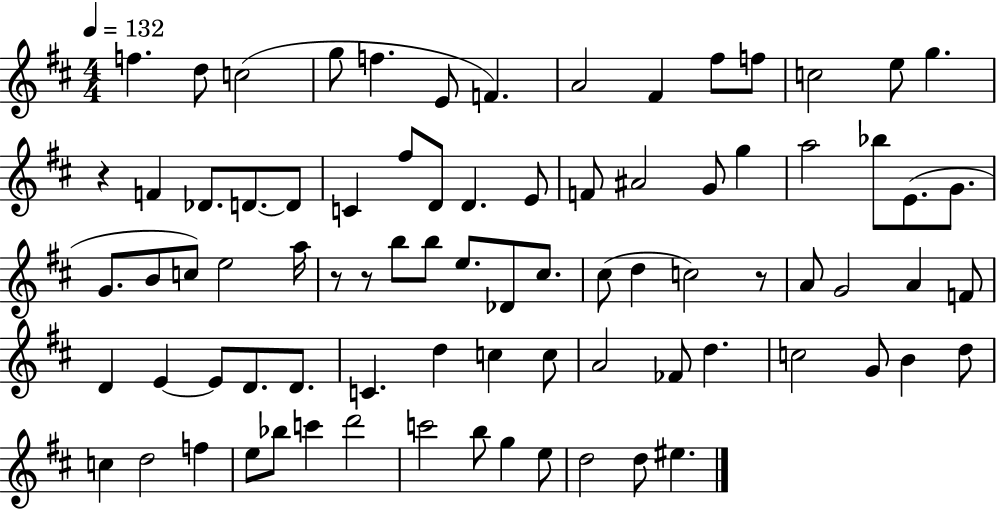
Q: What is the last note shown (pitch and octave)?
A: E#5